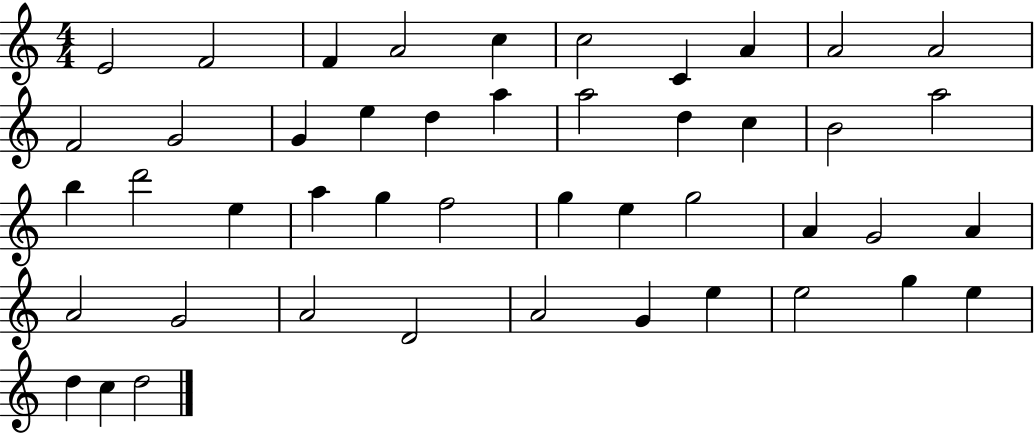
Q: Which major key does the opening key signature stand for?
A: C major